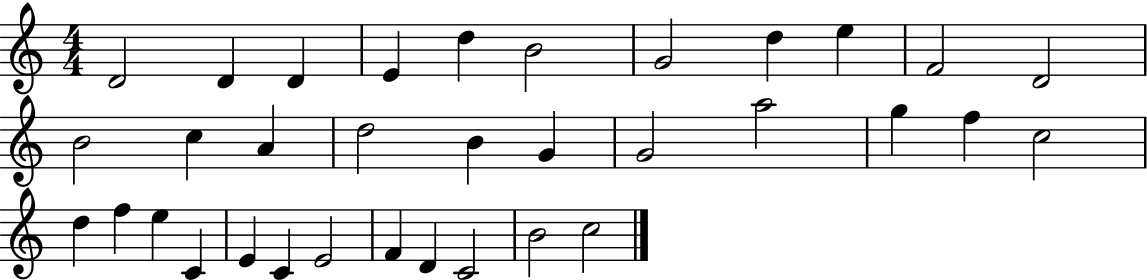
X:1
T:
M:4/4
L:1/8
K:C
D4 D2 D2 | E2 d2 B4 | G4 d2 e2 | F4 D4 |
B4 c2 A2 | d4 B2 G2 | G4 a4 | g2 f2 c4 |
d2 f2 e2 C2 | E2 C2 E4 | F2 D2 C4 | B4 c4 |]